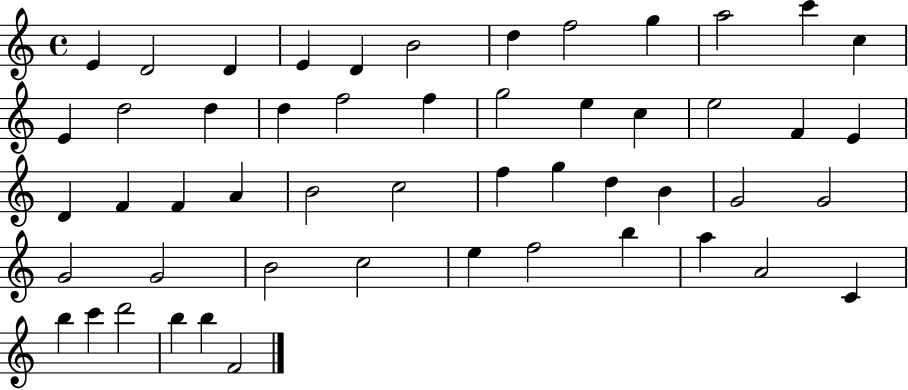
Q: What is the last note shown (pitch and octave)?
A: F4